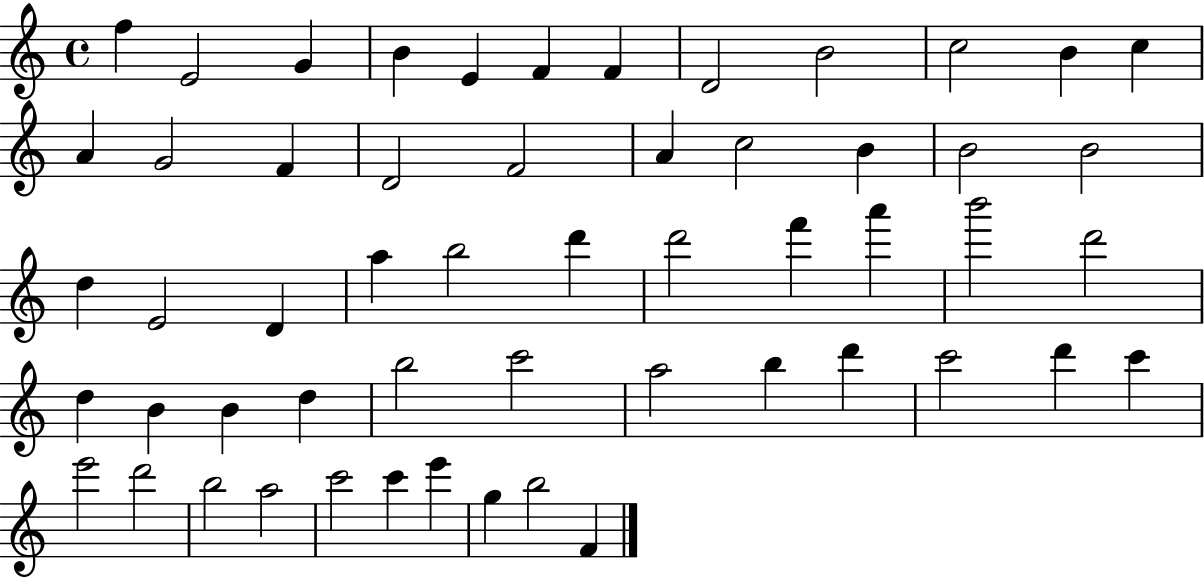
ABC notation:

X:1
T:
M:C
L:1/8
K:C
f2 E4 G2 | B2 E2 F2 F2 | D4 B4 | c4 B2 c2 |
A2 G4 F2 | D4 F4 | A2 c4 B2 | B4 B4 |
d2 E4 D2 | a2 b4 d'2 | d'4 f'2 a'2 | b'4 d'4 |
d2 B2 B2 d2 | b4 c'4 | a4 b2 d'2 | c'4 d'2 c'2 |
e'4 d'4 | b4 a4 | c'4 c'2 e'2 | g2 b4 F2 |]